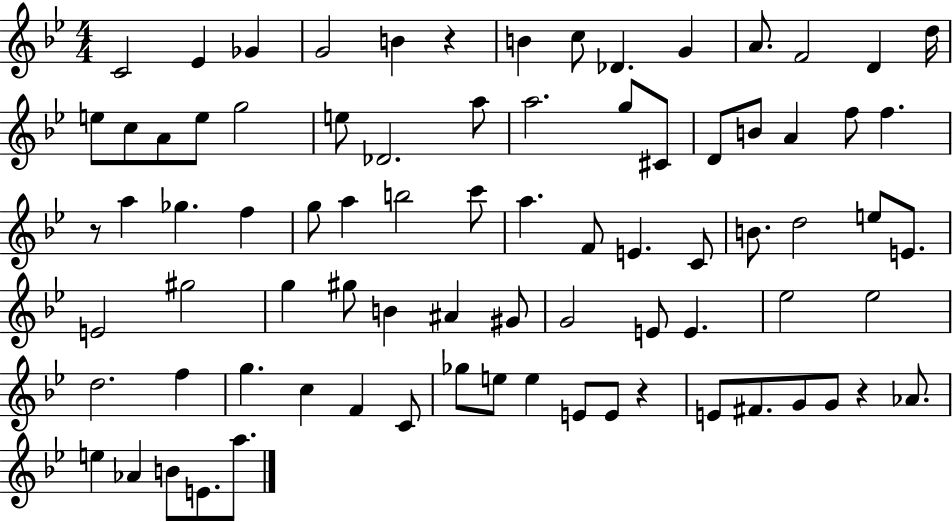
{
  \clef treble
  \numericTimeSignature
  \time 4/4
  \key bes \major
  c'2 ees'4 ges'4 | g'2 b'4 r4 | b'4 c''8 des'4. g'4 | a'8. f'2 d'4 d''16 | \break e''8 c''8 a'8 e''8 g''2 | e''8 des'2. a''8 | a''2. g''8 cis'8 | d'8 b'8 a'4 f''8 f''4. | \break r8 a''4 ges''4. f''4 | g''8 a''4 b''2 c'''8 | a''4. f'8 e'4. c'8 | b'8. d''2 e''8 e'8. | \break e'2 gis''2 | g''4 gis''8 b'4 ais'4 gis'8 | g'2 e'8 e'4. | ees''2 ees''2 | \break d''2. f''4 | g''4. c''4 f'4 c'8 | ges''8 e''8 e''4 e'8 e'8 r4 | e'8 fis'8. g'8 g'8 r4 aes'8. | \break e''4 aes'4 b'8 e'8. a''8. | \bar "|."
}